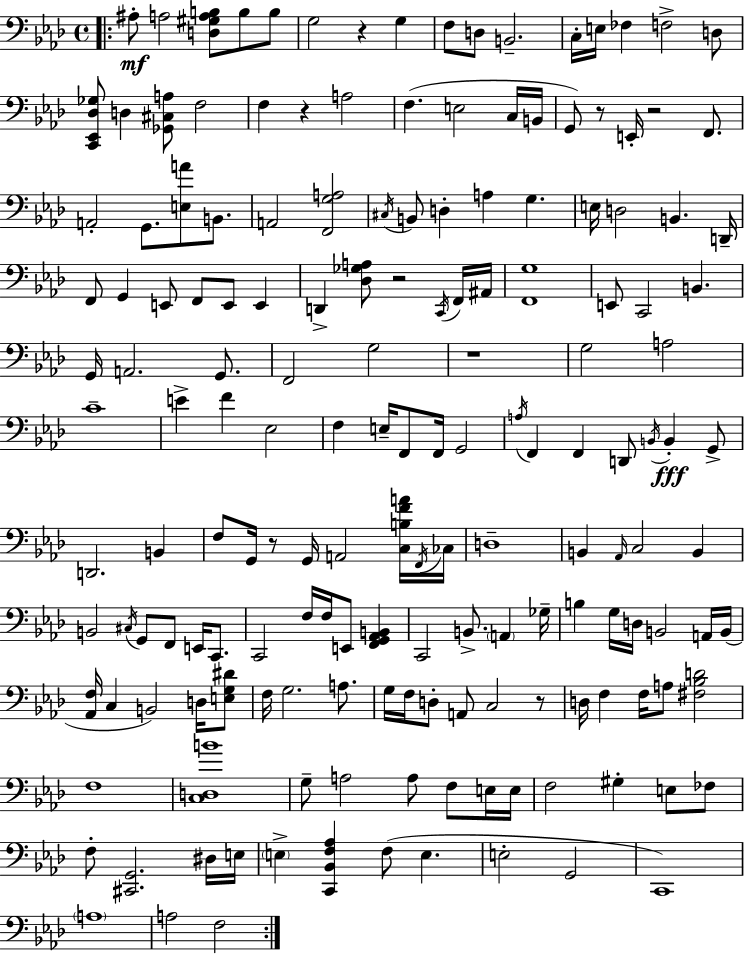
A#3/e A3/h [D3,G#3,A3,B3]/e B3/e B3/e G3/h R/q G3/q F3/e D3/e B2/h. C3/s E3/s Fb3/q F3/h D3/e [C2,Eb2,Db3,Gb3]/e D3/q [Gb2,C#3,A3]/e F3/h F3/q R/q A3/h F3/q. E3/h C3/s B2/s G2/e R/e E2/s R/h F2/e. A2/h G2/e. [E3,A4]/e B2/e. A2/h [F2,G3,A3]/h {C#3/s} B2/e D3/q A3/q G3/q. E3/s D3/h B2/q. D2/s F2/e G2/q E2/e F2/e E2/e E2/q D2/q [Db3,Gb3,A3]/e R/h {C2/s} F2/s A#2/s [F2,G3]/w E2/e C2/h B2/q. G2/s A2/h. G2/e. F2/h G3/h R/w G3/h A3/h C4/w E4/q F4/q Eb3/h F3/q E3/s F2/e F2/s G2/h {A3/s} F2/q F2/q D2/e {B2/s} B2/q G2/e D2/h. B2/q F3/e G2/s R/e G2/s A2/h [C3,B3,F4,A4]/s {F2/s} Cb3/s D3/w B2/q {Ab2/s} C3/h B2/q B2/h {C#3/s} G2/e F2/e E2/s C2/e. C2/h F3/s F3/s E2/e [F2,G2,Ab2,B2]/q C2/h B2/e. A2/q Gb3/s B3/q G3/s D3/s B2/h A2/s B2/s [Ab2,F3]/s C3/q B2/h D3/s [E3,G3,D#4]/e F3/s G3/h. A3/e. G3/s F3/s D3/e A2/e C3/h R/e D3/s F3/q F3/s A3/e [F#3,Bb3,D4]/h F3/w [C3,D3,B4]/w G3/e A3/h A3/e F3/e E3/s E3/s F3/h G#3/q E3/e Fb3/e F3/e [C#2,G2]/h. D#3/s E3/s E3/q [C2,Bb2,F3,Ab3]/q F3/e E3/q. E3/h G2/h C2/w A3/w A3/h F3/h